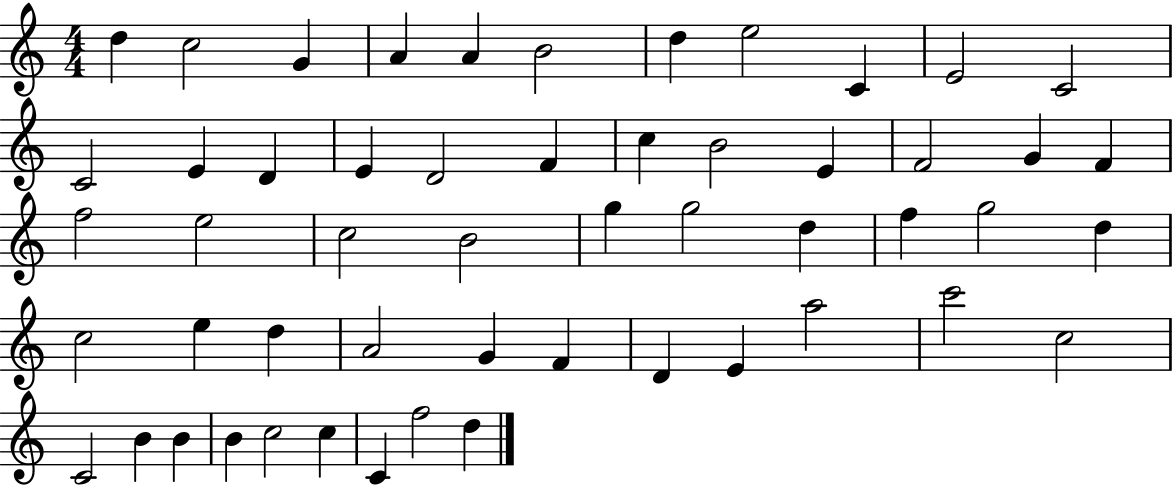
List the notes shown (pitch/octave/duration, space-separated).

D5/q C5/h G4/q A4/q A4/q B4/h D5/q E5/h C4/q E4/h C4/h C4/h E4/q D4/q E4/q D4/h F4/q C5/q B4/h E4/q F4/h G4/q F4/q F5/h E5/h C5/h B4/h G5/q G5/h D5/q F5/q G5/h D5/q C5/h E5/q D5/q A4/h G4/q F4/q D4/q E4/q A5/h C6/h C5/h C4/h B4/q B4/q B4/q C5/h C5/q C4/q F5/h D5/q